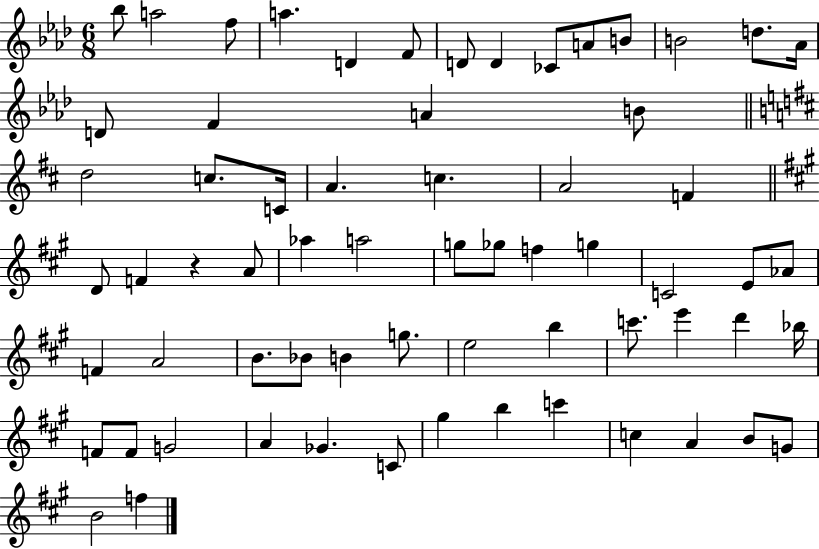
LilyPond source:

{
  \clef treble
  \numericTimeSignature
  \time 6/8
  \key aes \major
  bes''8 a''2 f''8 | a''4. d'4 f'8 | d'8 d'4 ces'8 a'8 b'8 | b'2 d''8. aes'16 | \break d'8 f'4 a'4 b'8 | \bar "||" \break \key d \major d''2 c''8. c'16 | a'4. c''4. | a'2 f'4 | \bar "||" \break \key a \major d'8 f'4 r4 a'8 | aes''4 a''2 | g''8 ges''8 f''4 g''4 | c'2 e'8 aes'8 | \break f'4 a'2 | b'8. bes'8 b'4 g''8. | e''2 b''4 | c'''8. e'''4 d'''4 bes''16 | \break f'8 f'8 g'2 | a'4 ges'4. c'8 | gis''4 b''4 c'''4 | c''4 a'4 b'8 g'8 | \break b'2 f''4 | \bar "|."
}